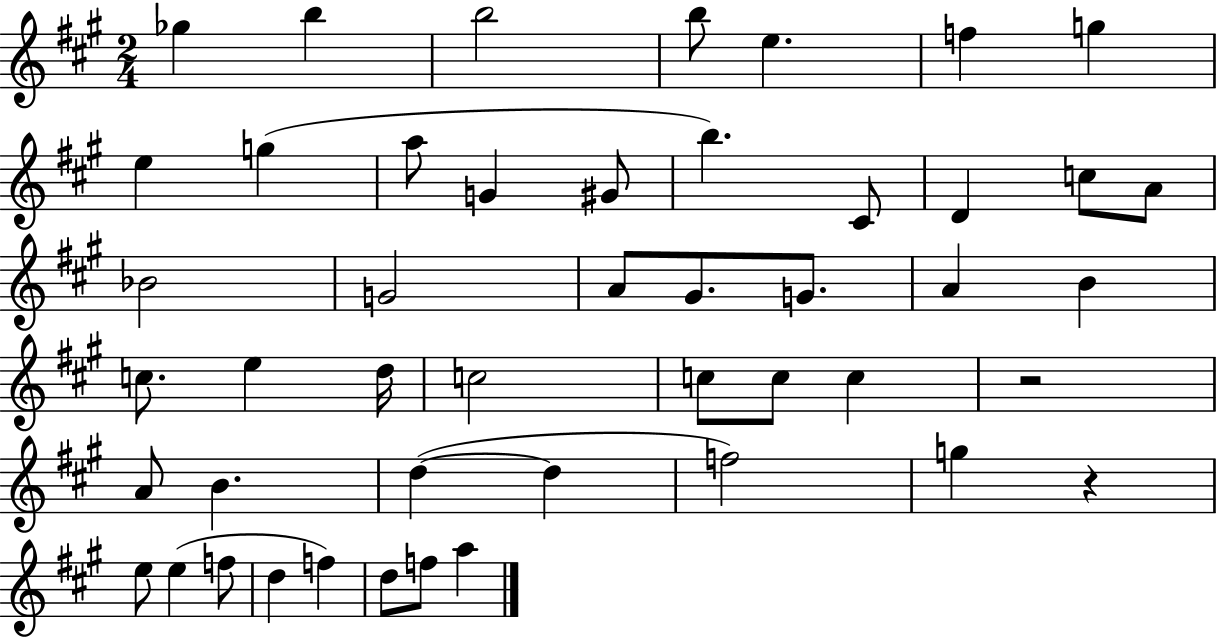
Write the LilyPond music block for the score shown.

{
  \clef treble
  \numericTimeSignature
  \time 2/4
  \key a \major
  ges''4 b''4 | b''2 | b''8 e''4. | f''4 g''4 | \break e''4 g''4( | a''8 g'4 gis'8 | b''4.) cis'8 | d'4 c''8 a'8 | \break bes'2 | g'2 | a'8 gis'8. g'8. | a'4 b'4 | \break c''8. e''4 d''16 | c''2 | c''8 c''8 c''4 | r2 | \break a'8 b'4. | d''4~( d''4 | f''2) | g''4 r4 | \break e''8 e''4( f''8 | d''4 f''4) | d''8 f''8 a''4 | \bar "|."
}